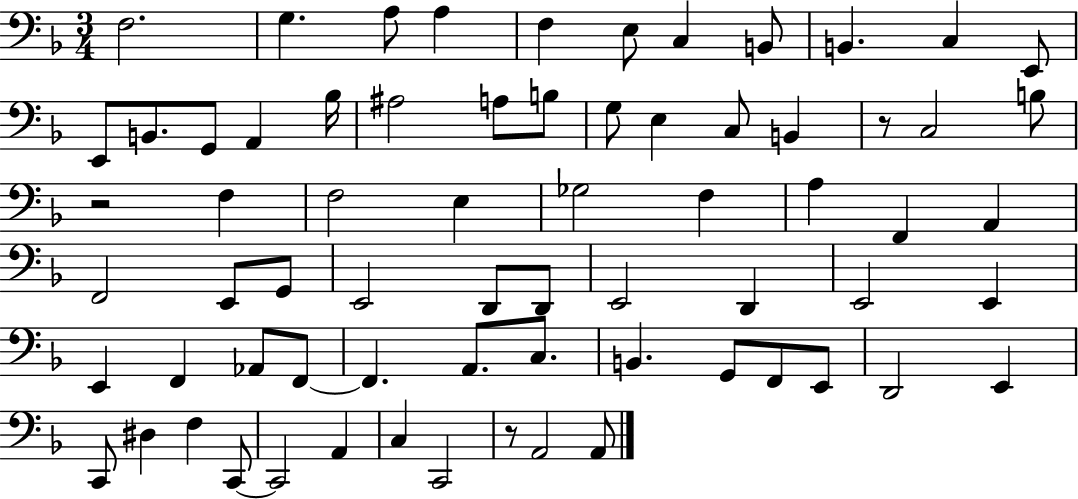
F3/h. G3/q. A3/e A3/q F3/q E3/e C3/q B2/e B2/q. C3/q E2/e E2/e B2/e. G2/e A2/q Bb3/s A#3/h A3/e B3/e G3/e E3/q C3/e B2/q R/e C3/h B3/e R/h F3/q F3/h E3/q Gb3/h F3/q A3/q F2/q A2/q F2/h E2/e G2/e E2/h D2/e D2/e E2/h D2/q E2/h E2/q E2/q F2/q Ab2/e F2/e F2/q. A2/e. C3/e. B2/q. G2/e F2/e E2/e D2/h E2/q C2/e D#3/q F3/q C2/e C2/h A2/q C3/q C2/h R/e A2/h A2/e